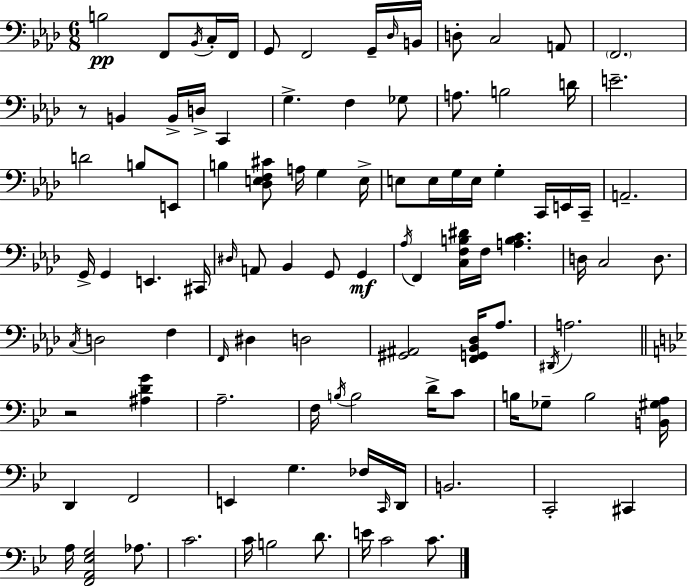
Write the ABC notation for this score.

X:1
T:
M:6/8
L:1/8
K:Ab clef=bass
!pp!=B,4 F,, {/_B,,/2} .C,/2 F,,/2 | G,, F,,4 !tenuto!G,,/2 {D,/2} =B,,/2 | .=D, C,4 =A,, | F,,6 |
z =B,,2 !accent!=B,,/2 !accent!=D,/2 C,,2 | !accent!G,3 F,2 _G, | =A,3/2 =B,4 =D/2 | !tenuto!=E6 |
=D4 =B, =E,, | =B,2 [D,=E,F,^C] =A,/2 G,2 !accent!=E,/2 | =E, =E,/2 G,/2 =E,/2 .G,2 C,,/2 =E,,/2 !tenuto!C,,/2 | !tenuto!=A,,6 |
!accent!G,,/2 G,,2 =E,,3 ^C,,/2 | {^D,/2} =A,, B,,2 G,, !mf!G,,2 | {/A,/2} F,,2 [C,F,=B,^D]/2 F,/2 [=A,=B,C]3 | =D,/2 C,4 =D,3/2 |
{/C,/2} =D,4 F,2 | {F,,/2} ^D,2 =D,4 | [^G,,^A,,]4 [F,,=G,,B,,D,]/2 _A,3/2 | {/^D,,/2} =A,6 ||
K:Bb clef=bass
z4 [^A,DG]2 | !tenuto!A,6 | F,/2 {/=B,/2} =B,4 !accent!D/2 C | =B,/2 !tenuto!_G, =B,4 [=B,,^G,A,]/2 |
D,,2 F,,4 | =E,,2 G,3 _F,/2 {C,,/2} D,,/2 | =B,,6 | .C,,4 ^C,,2 |
A,/2 [F,,A,,E,G,]4 _A,3/2 | C6 | C/2 =B,4 D3/2 | =E/2 C4 C3/2 |]